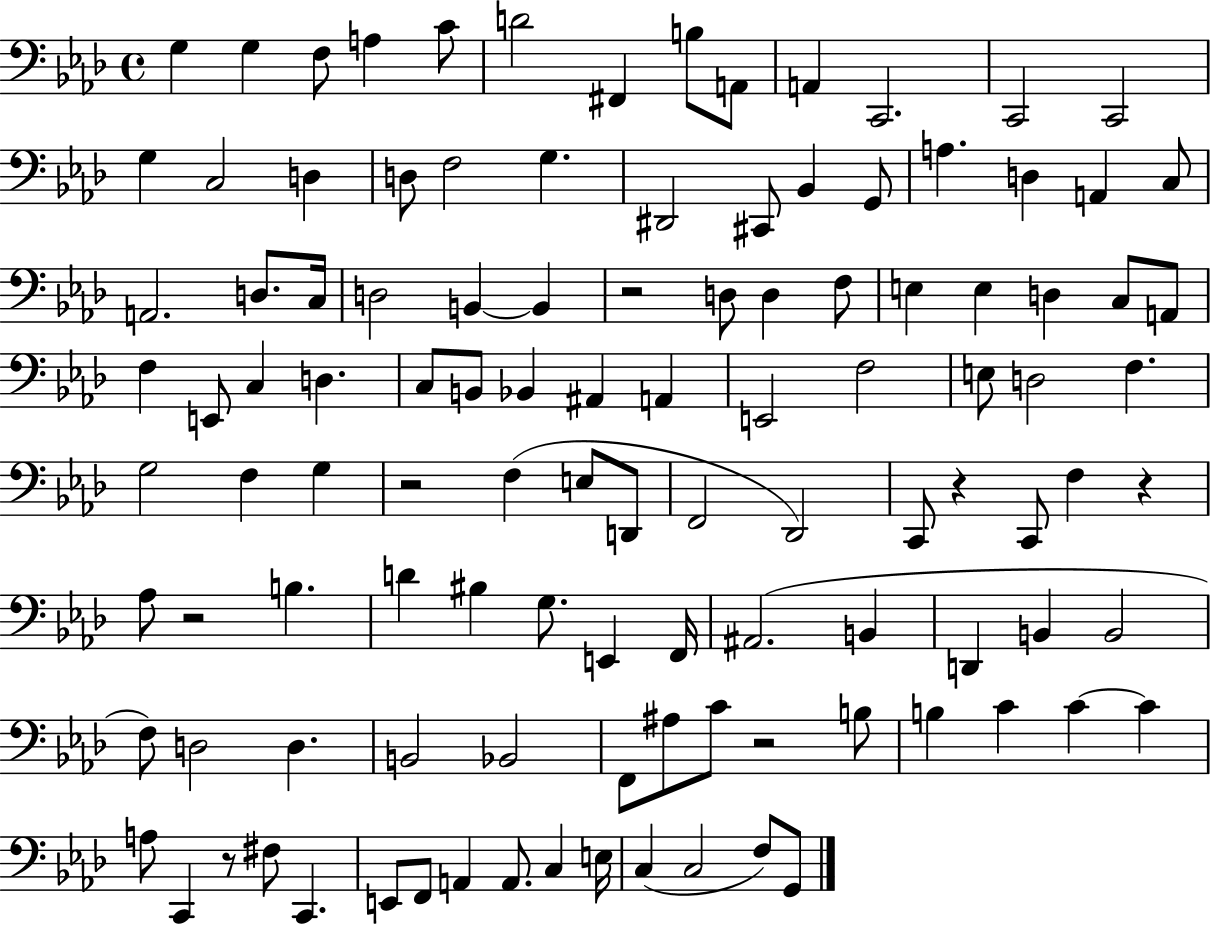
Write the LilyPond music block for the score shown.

{
  \clef bass
  \time 4/4
  \defaultTimeSignature
  \key aes \major
  g4 g4 f8 a4 c'8 | d'2 fis,4 b8 a,8 | a,4 c,2. | c,2 c,2 | \break g4 c2 d4 | d8 f2 g4. | dis,2 cis,8 bes,4 g,8 | a4. d4 a,4 c8 | \break a,2. d8. c16 | d2 b,4~ b,4 | r2 d8 d4 f8 | e4 e4 d4 c8 a,8 | \break f4 e,8 c4 d4. | c8 b,8 bes,4 ais,4 a,4 | e,2 f2 | e8 d2 f4. | \break g2 f4 g4 | r2 f4( e8 d,8 | f,2 des,2) | c,8 r4 c,8 f4 r4 | \break aes8 r2 b4. | d'4 bis4 g8. e,4 f,16 | ais,2.( b,4 | d,4 b,4 b,2 | \break f8) d2 d4. | b,2 bes,2 | f,8 ais8 c'8 r2 b8 | b4 c'4 c'4~ c'4 | \break a8 c,4 r8 fis8 c,4. | e,8 f,8 a,4 a,8. c4 e16 | c4( c2 f8) g,8 | \bar "|."
}